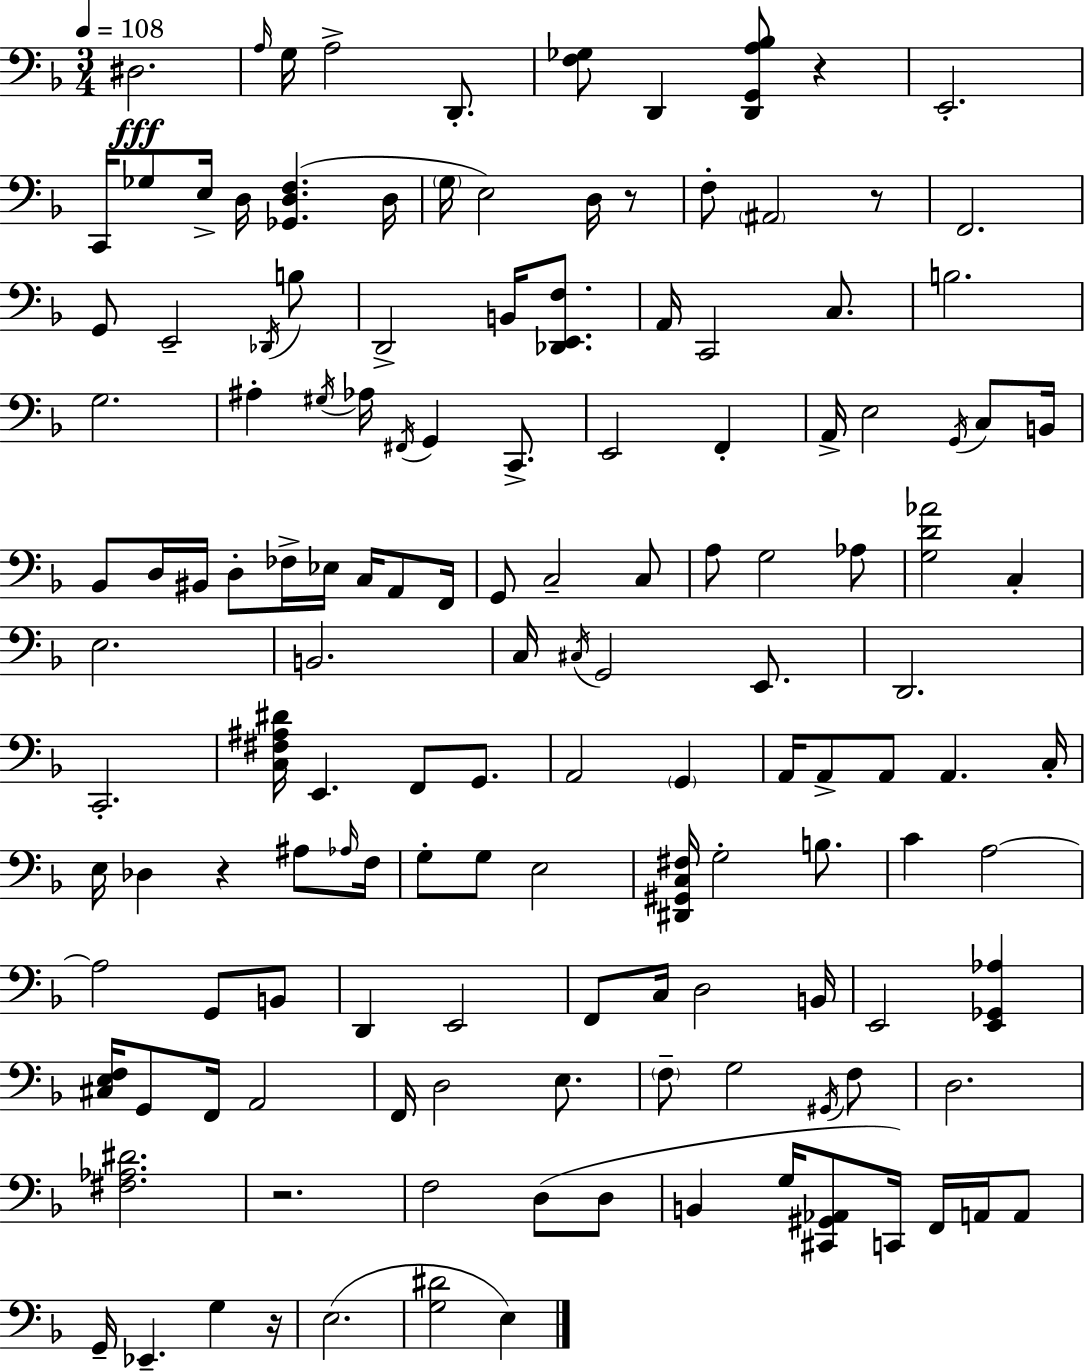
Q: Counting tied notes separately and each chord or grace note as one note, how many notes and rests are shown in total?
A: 141